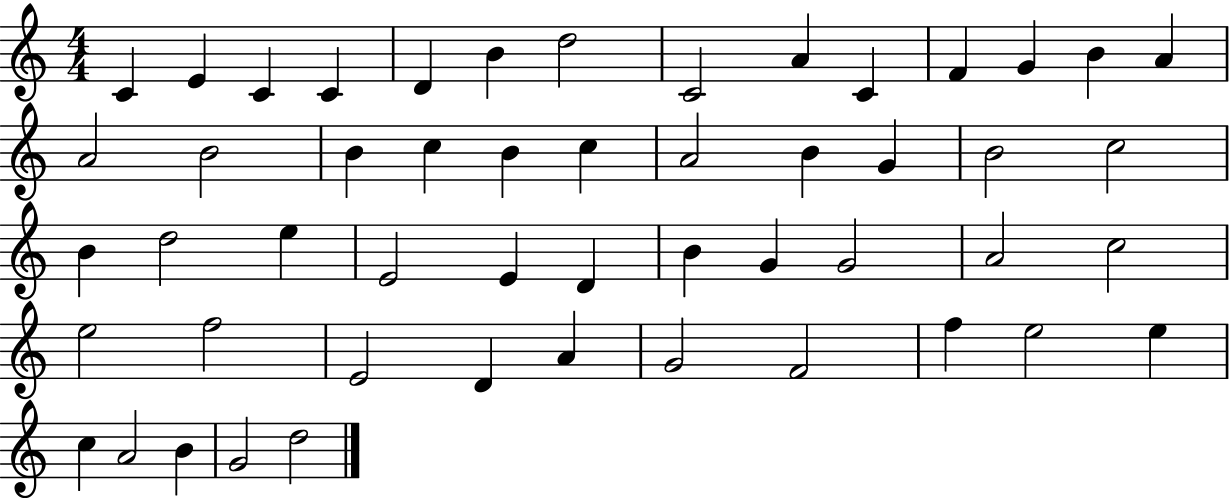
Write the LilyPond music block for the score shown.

{
  \clef treble
  \numericTimeSignature
  \time 4/4
  \key c \major
  c'4 e'4 c'4 c'4 | d'4 b'4 d''2 | c'2 a'4 c'4 | f'4 g'4 b'4 a'4 | \break a'2 b'2 | b'4 c''4 b'4 c''4 | a'2 b'4 g'4 | b'2 c''2 | \break b'4 d''2 e''4 | e'2 e'4 d'4 | b'4 g'4 g'2 | a'2 c''2 | \break e''2 f''2 | e'2 d'4 a'4 | g'2 f'2 | f''4 e''2 e''4 | \break c''4 a'2 b'4 | g'2 d''2 | \bar "|."
}